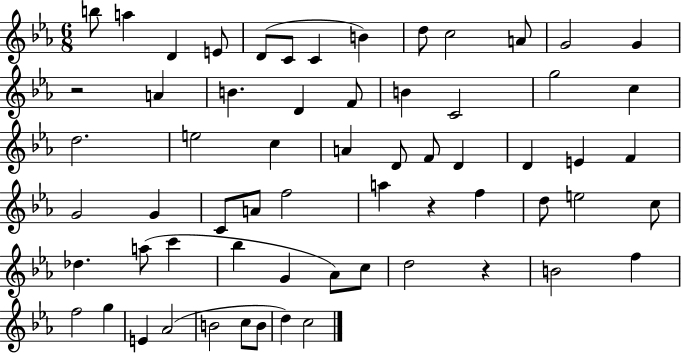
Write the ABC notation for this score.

X:1
T:
M:6/8
L:1/8
K:Eb
=b =a2 D2 =E | (D C C2 =B2) | d c4 =A | G4 G2 |
z4 =A2 | =B3 D2 F | =B2 C4 | g4 c2 |
d6 | =e4 c2 | =A2 D F D2 | D2 =E2 F2 |
G4 G2 | C =A f4 | =a2 z2 f2 | d =e4 c |
_d3 (=a c'2 | b2 G2 A) c | d4 z2 | =B4 f2 |
f4 g2 | =E2 (A4 | =B4 c =B | d2) c4 |]